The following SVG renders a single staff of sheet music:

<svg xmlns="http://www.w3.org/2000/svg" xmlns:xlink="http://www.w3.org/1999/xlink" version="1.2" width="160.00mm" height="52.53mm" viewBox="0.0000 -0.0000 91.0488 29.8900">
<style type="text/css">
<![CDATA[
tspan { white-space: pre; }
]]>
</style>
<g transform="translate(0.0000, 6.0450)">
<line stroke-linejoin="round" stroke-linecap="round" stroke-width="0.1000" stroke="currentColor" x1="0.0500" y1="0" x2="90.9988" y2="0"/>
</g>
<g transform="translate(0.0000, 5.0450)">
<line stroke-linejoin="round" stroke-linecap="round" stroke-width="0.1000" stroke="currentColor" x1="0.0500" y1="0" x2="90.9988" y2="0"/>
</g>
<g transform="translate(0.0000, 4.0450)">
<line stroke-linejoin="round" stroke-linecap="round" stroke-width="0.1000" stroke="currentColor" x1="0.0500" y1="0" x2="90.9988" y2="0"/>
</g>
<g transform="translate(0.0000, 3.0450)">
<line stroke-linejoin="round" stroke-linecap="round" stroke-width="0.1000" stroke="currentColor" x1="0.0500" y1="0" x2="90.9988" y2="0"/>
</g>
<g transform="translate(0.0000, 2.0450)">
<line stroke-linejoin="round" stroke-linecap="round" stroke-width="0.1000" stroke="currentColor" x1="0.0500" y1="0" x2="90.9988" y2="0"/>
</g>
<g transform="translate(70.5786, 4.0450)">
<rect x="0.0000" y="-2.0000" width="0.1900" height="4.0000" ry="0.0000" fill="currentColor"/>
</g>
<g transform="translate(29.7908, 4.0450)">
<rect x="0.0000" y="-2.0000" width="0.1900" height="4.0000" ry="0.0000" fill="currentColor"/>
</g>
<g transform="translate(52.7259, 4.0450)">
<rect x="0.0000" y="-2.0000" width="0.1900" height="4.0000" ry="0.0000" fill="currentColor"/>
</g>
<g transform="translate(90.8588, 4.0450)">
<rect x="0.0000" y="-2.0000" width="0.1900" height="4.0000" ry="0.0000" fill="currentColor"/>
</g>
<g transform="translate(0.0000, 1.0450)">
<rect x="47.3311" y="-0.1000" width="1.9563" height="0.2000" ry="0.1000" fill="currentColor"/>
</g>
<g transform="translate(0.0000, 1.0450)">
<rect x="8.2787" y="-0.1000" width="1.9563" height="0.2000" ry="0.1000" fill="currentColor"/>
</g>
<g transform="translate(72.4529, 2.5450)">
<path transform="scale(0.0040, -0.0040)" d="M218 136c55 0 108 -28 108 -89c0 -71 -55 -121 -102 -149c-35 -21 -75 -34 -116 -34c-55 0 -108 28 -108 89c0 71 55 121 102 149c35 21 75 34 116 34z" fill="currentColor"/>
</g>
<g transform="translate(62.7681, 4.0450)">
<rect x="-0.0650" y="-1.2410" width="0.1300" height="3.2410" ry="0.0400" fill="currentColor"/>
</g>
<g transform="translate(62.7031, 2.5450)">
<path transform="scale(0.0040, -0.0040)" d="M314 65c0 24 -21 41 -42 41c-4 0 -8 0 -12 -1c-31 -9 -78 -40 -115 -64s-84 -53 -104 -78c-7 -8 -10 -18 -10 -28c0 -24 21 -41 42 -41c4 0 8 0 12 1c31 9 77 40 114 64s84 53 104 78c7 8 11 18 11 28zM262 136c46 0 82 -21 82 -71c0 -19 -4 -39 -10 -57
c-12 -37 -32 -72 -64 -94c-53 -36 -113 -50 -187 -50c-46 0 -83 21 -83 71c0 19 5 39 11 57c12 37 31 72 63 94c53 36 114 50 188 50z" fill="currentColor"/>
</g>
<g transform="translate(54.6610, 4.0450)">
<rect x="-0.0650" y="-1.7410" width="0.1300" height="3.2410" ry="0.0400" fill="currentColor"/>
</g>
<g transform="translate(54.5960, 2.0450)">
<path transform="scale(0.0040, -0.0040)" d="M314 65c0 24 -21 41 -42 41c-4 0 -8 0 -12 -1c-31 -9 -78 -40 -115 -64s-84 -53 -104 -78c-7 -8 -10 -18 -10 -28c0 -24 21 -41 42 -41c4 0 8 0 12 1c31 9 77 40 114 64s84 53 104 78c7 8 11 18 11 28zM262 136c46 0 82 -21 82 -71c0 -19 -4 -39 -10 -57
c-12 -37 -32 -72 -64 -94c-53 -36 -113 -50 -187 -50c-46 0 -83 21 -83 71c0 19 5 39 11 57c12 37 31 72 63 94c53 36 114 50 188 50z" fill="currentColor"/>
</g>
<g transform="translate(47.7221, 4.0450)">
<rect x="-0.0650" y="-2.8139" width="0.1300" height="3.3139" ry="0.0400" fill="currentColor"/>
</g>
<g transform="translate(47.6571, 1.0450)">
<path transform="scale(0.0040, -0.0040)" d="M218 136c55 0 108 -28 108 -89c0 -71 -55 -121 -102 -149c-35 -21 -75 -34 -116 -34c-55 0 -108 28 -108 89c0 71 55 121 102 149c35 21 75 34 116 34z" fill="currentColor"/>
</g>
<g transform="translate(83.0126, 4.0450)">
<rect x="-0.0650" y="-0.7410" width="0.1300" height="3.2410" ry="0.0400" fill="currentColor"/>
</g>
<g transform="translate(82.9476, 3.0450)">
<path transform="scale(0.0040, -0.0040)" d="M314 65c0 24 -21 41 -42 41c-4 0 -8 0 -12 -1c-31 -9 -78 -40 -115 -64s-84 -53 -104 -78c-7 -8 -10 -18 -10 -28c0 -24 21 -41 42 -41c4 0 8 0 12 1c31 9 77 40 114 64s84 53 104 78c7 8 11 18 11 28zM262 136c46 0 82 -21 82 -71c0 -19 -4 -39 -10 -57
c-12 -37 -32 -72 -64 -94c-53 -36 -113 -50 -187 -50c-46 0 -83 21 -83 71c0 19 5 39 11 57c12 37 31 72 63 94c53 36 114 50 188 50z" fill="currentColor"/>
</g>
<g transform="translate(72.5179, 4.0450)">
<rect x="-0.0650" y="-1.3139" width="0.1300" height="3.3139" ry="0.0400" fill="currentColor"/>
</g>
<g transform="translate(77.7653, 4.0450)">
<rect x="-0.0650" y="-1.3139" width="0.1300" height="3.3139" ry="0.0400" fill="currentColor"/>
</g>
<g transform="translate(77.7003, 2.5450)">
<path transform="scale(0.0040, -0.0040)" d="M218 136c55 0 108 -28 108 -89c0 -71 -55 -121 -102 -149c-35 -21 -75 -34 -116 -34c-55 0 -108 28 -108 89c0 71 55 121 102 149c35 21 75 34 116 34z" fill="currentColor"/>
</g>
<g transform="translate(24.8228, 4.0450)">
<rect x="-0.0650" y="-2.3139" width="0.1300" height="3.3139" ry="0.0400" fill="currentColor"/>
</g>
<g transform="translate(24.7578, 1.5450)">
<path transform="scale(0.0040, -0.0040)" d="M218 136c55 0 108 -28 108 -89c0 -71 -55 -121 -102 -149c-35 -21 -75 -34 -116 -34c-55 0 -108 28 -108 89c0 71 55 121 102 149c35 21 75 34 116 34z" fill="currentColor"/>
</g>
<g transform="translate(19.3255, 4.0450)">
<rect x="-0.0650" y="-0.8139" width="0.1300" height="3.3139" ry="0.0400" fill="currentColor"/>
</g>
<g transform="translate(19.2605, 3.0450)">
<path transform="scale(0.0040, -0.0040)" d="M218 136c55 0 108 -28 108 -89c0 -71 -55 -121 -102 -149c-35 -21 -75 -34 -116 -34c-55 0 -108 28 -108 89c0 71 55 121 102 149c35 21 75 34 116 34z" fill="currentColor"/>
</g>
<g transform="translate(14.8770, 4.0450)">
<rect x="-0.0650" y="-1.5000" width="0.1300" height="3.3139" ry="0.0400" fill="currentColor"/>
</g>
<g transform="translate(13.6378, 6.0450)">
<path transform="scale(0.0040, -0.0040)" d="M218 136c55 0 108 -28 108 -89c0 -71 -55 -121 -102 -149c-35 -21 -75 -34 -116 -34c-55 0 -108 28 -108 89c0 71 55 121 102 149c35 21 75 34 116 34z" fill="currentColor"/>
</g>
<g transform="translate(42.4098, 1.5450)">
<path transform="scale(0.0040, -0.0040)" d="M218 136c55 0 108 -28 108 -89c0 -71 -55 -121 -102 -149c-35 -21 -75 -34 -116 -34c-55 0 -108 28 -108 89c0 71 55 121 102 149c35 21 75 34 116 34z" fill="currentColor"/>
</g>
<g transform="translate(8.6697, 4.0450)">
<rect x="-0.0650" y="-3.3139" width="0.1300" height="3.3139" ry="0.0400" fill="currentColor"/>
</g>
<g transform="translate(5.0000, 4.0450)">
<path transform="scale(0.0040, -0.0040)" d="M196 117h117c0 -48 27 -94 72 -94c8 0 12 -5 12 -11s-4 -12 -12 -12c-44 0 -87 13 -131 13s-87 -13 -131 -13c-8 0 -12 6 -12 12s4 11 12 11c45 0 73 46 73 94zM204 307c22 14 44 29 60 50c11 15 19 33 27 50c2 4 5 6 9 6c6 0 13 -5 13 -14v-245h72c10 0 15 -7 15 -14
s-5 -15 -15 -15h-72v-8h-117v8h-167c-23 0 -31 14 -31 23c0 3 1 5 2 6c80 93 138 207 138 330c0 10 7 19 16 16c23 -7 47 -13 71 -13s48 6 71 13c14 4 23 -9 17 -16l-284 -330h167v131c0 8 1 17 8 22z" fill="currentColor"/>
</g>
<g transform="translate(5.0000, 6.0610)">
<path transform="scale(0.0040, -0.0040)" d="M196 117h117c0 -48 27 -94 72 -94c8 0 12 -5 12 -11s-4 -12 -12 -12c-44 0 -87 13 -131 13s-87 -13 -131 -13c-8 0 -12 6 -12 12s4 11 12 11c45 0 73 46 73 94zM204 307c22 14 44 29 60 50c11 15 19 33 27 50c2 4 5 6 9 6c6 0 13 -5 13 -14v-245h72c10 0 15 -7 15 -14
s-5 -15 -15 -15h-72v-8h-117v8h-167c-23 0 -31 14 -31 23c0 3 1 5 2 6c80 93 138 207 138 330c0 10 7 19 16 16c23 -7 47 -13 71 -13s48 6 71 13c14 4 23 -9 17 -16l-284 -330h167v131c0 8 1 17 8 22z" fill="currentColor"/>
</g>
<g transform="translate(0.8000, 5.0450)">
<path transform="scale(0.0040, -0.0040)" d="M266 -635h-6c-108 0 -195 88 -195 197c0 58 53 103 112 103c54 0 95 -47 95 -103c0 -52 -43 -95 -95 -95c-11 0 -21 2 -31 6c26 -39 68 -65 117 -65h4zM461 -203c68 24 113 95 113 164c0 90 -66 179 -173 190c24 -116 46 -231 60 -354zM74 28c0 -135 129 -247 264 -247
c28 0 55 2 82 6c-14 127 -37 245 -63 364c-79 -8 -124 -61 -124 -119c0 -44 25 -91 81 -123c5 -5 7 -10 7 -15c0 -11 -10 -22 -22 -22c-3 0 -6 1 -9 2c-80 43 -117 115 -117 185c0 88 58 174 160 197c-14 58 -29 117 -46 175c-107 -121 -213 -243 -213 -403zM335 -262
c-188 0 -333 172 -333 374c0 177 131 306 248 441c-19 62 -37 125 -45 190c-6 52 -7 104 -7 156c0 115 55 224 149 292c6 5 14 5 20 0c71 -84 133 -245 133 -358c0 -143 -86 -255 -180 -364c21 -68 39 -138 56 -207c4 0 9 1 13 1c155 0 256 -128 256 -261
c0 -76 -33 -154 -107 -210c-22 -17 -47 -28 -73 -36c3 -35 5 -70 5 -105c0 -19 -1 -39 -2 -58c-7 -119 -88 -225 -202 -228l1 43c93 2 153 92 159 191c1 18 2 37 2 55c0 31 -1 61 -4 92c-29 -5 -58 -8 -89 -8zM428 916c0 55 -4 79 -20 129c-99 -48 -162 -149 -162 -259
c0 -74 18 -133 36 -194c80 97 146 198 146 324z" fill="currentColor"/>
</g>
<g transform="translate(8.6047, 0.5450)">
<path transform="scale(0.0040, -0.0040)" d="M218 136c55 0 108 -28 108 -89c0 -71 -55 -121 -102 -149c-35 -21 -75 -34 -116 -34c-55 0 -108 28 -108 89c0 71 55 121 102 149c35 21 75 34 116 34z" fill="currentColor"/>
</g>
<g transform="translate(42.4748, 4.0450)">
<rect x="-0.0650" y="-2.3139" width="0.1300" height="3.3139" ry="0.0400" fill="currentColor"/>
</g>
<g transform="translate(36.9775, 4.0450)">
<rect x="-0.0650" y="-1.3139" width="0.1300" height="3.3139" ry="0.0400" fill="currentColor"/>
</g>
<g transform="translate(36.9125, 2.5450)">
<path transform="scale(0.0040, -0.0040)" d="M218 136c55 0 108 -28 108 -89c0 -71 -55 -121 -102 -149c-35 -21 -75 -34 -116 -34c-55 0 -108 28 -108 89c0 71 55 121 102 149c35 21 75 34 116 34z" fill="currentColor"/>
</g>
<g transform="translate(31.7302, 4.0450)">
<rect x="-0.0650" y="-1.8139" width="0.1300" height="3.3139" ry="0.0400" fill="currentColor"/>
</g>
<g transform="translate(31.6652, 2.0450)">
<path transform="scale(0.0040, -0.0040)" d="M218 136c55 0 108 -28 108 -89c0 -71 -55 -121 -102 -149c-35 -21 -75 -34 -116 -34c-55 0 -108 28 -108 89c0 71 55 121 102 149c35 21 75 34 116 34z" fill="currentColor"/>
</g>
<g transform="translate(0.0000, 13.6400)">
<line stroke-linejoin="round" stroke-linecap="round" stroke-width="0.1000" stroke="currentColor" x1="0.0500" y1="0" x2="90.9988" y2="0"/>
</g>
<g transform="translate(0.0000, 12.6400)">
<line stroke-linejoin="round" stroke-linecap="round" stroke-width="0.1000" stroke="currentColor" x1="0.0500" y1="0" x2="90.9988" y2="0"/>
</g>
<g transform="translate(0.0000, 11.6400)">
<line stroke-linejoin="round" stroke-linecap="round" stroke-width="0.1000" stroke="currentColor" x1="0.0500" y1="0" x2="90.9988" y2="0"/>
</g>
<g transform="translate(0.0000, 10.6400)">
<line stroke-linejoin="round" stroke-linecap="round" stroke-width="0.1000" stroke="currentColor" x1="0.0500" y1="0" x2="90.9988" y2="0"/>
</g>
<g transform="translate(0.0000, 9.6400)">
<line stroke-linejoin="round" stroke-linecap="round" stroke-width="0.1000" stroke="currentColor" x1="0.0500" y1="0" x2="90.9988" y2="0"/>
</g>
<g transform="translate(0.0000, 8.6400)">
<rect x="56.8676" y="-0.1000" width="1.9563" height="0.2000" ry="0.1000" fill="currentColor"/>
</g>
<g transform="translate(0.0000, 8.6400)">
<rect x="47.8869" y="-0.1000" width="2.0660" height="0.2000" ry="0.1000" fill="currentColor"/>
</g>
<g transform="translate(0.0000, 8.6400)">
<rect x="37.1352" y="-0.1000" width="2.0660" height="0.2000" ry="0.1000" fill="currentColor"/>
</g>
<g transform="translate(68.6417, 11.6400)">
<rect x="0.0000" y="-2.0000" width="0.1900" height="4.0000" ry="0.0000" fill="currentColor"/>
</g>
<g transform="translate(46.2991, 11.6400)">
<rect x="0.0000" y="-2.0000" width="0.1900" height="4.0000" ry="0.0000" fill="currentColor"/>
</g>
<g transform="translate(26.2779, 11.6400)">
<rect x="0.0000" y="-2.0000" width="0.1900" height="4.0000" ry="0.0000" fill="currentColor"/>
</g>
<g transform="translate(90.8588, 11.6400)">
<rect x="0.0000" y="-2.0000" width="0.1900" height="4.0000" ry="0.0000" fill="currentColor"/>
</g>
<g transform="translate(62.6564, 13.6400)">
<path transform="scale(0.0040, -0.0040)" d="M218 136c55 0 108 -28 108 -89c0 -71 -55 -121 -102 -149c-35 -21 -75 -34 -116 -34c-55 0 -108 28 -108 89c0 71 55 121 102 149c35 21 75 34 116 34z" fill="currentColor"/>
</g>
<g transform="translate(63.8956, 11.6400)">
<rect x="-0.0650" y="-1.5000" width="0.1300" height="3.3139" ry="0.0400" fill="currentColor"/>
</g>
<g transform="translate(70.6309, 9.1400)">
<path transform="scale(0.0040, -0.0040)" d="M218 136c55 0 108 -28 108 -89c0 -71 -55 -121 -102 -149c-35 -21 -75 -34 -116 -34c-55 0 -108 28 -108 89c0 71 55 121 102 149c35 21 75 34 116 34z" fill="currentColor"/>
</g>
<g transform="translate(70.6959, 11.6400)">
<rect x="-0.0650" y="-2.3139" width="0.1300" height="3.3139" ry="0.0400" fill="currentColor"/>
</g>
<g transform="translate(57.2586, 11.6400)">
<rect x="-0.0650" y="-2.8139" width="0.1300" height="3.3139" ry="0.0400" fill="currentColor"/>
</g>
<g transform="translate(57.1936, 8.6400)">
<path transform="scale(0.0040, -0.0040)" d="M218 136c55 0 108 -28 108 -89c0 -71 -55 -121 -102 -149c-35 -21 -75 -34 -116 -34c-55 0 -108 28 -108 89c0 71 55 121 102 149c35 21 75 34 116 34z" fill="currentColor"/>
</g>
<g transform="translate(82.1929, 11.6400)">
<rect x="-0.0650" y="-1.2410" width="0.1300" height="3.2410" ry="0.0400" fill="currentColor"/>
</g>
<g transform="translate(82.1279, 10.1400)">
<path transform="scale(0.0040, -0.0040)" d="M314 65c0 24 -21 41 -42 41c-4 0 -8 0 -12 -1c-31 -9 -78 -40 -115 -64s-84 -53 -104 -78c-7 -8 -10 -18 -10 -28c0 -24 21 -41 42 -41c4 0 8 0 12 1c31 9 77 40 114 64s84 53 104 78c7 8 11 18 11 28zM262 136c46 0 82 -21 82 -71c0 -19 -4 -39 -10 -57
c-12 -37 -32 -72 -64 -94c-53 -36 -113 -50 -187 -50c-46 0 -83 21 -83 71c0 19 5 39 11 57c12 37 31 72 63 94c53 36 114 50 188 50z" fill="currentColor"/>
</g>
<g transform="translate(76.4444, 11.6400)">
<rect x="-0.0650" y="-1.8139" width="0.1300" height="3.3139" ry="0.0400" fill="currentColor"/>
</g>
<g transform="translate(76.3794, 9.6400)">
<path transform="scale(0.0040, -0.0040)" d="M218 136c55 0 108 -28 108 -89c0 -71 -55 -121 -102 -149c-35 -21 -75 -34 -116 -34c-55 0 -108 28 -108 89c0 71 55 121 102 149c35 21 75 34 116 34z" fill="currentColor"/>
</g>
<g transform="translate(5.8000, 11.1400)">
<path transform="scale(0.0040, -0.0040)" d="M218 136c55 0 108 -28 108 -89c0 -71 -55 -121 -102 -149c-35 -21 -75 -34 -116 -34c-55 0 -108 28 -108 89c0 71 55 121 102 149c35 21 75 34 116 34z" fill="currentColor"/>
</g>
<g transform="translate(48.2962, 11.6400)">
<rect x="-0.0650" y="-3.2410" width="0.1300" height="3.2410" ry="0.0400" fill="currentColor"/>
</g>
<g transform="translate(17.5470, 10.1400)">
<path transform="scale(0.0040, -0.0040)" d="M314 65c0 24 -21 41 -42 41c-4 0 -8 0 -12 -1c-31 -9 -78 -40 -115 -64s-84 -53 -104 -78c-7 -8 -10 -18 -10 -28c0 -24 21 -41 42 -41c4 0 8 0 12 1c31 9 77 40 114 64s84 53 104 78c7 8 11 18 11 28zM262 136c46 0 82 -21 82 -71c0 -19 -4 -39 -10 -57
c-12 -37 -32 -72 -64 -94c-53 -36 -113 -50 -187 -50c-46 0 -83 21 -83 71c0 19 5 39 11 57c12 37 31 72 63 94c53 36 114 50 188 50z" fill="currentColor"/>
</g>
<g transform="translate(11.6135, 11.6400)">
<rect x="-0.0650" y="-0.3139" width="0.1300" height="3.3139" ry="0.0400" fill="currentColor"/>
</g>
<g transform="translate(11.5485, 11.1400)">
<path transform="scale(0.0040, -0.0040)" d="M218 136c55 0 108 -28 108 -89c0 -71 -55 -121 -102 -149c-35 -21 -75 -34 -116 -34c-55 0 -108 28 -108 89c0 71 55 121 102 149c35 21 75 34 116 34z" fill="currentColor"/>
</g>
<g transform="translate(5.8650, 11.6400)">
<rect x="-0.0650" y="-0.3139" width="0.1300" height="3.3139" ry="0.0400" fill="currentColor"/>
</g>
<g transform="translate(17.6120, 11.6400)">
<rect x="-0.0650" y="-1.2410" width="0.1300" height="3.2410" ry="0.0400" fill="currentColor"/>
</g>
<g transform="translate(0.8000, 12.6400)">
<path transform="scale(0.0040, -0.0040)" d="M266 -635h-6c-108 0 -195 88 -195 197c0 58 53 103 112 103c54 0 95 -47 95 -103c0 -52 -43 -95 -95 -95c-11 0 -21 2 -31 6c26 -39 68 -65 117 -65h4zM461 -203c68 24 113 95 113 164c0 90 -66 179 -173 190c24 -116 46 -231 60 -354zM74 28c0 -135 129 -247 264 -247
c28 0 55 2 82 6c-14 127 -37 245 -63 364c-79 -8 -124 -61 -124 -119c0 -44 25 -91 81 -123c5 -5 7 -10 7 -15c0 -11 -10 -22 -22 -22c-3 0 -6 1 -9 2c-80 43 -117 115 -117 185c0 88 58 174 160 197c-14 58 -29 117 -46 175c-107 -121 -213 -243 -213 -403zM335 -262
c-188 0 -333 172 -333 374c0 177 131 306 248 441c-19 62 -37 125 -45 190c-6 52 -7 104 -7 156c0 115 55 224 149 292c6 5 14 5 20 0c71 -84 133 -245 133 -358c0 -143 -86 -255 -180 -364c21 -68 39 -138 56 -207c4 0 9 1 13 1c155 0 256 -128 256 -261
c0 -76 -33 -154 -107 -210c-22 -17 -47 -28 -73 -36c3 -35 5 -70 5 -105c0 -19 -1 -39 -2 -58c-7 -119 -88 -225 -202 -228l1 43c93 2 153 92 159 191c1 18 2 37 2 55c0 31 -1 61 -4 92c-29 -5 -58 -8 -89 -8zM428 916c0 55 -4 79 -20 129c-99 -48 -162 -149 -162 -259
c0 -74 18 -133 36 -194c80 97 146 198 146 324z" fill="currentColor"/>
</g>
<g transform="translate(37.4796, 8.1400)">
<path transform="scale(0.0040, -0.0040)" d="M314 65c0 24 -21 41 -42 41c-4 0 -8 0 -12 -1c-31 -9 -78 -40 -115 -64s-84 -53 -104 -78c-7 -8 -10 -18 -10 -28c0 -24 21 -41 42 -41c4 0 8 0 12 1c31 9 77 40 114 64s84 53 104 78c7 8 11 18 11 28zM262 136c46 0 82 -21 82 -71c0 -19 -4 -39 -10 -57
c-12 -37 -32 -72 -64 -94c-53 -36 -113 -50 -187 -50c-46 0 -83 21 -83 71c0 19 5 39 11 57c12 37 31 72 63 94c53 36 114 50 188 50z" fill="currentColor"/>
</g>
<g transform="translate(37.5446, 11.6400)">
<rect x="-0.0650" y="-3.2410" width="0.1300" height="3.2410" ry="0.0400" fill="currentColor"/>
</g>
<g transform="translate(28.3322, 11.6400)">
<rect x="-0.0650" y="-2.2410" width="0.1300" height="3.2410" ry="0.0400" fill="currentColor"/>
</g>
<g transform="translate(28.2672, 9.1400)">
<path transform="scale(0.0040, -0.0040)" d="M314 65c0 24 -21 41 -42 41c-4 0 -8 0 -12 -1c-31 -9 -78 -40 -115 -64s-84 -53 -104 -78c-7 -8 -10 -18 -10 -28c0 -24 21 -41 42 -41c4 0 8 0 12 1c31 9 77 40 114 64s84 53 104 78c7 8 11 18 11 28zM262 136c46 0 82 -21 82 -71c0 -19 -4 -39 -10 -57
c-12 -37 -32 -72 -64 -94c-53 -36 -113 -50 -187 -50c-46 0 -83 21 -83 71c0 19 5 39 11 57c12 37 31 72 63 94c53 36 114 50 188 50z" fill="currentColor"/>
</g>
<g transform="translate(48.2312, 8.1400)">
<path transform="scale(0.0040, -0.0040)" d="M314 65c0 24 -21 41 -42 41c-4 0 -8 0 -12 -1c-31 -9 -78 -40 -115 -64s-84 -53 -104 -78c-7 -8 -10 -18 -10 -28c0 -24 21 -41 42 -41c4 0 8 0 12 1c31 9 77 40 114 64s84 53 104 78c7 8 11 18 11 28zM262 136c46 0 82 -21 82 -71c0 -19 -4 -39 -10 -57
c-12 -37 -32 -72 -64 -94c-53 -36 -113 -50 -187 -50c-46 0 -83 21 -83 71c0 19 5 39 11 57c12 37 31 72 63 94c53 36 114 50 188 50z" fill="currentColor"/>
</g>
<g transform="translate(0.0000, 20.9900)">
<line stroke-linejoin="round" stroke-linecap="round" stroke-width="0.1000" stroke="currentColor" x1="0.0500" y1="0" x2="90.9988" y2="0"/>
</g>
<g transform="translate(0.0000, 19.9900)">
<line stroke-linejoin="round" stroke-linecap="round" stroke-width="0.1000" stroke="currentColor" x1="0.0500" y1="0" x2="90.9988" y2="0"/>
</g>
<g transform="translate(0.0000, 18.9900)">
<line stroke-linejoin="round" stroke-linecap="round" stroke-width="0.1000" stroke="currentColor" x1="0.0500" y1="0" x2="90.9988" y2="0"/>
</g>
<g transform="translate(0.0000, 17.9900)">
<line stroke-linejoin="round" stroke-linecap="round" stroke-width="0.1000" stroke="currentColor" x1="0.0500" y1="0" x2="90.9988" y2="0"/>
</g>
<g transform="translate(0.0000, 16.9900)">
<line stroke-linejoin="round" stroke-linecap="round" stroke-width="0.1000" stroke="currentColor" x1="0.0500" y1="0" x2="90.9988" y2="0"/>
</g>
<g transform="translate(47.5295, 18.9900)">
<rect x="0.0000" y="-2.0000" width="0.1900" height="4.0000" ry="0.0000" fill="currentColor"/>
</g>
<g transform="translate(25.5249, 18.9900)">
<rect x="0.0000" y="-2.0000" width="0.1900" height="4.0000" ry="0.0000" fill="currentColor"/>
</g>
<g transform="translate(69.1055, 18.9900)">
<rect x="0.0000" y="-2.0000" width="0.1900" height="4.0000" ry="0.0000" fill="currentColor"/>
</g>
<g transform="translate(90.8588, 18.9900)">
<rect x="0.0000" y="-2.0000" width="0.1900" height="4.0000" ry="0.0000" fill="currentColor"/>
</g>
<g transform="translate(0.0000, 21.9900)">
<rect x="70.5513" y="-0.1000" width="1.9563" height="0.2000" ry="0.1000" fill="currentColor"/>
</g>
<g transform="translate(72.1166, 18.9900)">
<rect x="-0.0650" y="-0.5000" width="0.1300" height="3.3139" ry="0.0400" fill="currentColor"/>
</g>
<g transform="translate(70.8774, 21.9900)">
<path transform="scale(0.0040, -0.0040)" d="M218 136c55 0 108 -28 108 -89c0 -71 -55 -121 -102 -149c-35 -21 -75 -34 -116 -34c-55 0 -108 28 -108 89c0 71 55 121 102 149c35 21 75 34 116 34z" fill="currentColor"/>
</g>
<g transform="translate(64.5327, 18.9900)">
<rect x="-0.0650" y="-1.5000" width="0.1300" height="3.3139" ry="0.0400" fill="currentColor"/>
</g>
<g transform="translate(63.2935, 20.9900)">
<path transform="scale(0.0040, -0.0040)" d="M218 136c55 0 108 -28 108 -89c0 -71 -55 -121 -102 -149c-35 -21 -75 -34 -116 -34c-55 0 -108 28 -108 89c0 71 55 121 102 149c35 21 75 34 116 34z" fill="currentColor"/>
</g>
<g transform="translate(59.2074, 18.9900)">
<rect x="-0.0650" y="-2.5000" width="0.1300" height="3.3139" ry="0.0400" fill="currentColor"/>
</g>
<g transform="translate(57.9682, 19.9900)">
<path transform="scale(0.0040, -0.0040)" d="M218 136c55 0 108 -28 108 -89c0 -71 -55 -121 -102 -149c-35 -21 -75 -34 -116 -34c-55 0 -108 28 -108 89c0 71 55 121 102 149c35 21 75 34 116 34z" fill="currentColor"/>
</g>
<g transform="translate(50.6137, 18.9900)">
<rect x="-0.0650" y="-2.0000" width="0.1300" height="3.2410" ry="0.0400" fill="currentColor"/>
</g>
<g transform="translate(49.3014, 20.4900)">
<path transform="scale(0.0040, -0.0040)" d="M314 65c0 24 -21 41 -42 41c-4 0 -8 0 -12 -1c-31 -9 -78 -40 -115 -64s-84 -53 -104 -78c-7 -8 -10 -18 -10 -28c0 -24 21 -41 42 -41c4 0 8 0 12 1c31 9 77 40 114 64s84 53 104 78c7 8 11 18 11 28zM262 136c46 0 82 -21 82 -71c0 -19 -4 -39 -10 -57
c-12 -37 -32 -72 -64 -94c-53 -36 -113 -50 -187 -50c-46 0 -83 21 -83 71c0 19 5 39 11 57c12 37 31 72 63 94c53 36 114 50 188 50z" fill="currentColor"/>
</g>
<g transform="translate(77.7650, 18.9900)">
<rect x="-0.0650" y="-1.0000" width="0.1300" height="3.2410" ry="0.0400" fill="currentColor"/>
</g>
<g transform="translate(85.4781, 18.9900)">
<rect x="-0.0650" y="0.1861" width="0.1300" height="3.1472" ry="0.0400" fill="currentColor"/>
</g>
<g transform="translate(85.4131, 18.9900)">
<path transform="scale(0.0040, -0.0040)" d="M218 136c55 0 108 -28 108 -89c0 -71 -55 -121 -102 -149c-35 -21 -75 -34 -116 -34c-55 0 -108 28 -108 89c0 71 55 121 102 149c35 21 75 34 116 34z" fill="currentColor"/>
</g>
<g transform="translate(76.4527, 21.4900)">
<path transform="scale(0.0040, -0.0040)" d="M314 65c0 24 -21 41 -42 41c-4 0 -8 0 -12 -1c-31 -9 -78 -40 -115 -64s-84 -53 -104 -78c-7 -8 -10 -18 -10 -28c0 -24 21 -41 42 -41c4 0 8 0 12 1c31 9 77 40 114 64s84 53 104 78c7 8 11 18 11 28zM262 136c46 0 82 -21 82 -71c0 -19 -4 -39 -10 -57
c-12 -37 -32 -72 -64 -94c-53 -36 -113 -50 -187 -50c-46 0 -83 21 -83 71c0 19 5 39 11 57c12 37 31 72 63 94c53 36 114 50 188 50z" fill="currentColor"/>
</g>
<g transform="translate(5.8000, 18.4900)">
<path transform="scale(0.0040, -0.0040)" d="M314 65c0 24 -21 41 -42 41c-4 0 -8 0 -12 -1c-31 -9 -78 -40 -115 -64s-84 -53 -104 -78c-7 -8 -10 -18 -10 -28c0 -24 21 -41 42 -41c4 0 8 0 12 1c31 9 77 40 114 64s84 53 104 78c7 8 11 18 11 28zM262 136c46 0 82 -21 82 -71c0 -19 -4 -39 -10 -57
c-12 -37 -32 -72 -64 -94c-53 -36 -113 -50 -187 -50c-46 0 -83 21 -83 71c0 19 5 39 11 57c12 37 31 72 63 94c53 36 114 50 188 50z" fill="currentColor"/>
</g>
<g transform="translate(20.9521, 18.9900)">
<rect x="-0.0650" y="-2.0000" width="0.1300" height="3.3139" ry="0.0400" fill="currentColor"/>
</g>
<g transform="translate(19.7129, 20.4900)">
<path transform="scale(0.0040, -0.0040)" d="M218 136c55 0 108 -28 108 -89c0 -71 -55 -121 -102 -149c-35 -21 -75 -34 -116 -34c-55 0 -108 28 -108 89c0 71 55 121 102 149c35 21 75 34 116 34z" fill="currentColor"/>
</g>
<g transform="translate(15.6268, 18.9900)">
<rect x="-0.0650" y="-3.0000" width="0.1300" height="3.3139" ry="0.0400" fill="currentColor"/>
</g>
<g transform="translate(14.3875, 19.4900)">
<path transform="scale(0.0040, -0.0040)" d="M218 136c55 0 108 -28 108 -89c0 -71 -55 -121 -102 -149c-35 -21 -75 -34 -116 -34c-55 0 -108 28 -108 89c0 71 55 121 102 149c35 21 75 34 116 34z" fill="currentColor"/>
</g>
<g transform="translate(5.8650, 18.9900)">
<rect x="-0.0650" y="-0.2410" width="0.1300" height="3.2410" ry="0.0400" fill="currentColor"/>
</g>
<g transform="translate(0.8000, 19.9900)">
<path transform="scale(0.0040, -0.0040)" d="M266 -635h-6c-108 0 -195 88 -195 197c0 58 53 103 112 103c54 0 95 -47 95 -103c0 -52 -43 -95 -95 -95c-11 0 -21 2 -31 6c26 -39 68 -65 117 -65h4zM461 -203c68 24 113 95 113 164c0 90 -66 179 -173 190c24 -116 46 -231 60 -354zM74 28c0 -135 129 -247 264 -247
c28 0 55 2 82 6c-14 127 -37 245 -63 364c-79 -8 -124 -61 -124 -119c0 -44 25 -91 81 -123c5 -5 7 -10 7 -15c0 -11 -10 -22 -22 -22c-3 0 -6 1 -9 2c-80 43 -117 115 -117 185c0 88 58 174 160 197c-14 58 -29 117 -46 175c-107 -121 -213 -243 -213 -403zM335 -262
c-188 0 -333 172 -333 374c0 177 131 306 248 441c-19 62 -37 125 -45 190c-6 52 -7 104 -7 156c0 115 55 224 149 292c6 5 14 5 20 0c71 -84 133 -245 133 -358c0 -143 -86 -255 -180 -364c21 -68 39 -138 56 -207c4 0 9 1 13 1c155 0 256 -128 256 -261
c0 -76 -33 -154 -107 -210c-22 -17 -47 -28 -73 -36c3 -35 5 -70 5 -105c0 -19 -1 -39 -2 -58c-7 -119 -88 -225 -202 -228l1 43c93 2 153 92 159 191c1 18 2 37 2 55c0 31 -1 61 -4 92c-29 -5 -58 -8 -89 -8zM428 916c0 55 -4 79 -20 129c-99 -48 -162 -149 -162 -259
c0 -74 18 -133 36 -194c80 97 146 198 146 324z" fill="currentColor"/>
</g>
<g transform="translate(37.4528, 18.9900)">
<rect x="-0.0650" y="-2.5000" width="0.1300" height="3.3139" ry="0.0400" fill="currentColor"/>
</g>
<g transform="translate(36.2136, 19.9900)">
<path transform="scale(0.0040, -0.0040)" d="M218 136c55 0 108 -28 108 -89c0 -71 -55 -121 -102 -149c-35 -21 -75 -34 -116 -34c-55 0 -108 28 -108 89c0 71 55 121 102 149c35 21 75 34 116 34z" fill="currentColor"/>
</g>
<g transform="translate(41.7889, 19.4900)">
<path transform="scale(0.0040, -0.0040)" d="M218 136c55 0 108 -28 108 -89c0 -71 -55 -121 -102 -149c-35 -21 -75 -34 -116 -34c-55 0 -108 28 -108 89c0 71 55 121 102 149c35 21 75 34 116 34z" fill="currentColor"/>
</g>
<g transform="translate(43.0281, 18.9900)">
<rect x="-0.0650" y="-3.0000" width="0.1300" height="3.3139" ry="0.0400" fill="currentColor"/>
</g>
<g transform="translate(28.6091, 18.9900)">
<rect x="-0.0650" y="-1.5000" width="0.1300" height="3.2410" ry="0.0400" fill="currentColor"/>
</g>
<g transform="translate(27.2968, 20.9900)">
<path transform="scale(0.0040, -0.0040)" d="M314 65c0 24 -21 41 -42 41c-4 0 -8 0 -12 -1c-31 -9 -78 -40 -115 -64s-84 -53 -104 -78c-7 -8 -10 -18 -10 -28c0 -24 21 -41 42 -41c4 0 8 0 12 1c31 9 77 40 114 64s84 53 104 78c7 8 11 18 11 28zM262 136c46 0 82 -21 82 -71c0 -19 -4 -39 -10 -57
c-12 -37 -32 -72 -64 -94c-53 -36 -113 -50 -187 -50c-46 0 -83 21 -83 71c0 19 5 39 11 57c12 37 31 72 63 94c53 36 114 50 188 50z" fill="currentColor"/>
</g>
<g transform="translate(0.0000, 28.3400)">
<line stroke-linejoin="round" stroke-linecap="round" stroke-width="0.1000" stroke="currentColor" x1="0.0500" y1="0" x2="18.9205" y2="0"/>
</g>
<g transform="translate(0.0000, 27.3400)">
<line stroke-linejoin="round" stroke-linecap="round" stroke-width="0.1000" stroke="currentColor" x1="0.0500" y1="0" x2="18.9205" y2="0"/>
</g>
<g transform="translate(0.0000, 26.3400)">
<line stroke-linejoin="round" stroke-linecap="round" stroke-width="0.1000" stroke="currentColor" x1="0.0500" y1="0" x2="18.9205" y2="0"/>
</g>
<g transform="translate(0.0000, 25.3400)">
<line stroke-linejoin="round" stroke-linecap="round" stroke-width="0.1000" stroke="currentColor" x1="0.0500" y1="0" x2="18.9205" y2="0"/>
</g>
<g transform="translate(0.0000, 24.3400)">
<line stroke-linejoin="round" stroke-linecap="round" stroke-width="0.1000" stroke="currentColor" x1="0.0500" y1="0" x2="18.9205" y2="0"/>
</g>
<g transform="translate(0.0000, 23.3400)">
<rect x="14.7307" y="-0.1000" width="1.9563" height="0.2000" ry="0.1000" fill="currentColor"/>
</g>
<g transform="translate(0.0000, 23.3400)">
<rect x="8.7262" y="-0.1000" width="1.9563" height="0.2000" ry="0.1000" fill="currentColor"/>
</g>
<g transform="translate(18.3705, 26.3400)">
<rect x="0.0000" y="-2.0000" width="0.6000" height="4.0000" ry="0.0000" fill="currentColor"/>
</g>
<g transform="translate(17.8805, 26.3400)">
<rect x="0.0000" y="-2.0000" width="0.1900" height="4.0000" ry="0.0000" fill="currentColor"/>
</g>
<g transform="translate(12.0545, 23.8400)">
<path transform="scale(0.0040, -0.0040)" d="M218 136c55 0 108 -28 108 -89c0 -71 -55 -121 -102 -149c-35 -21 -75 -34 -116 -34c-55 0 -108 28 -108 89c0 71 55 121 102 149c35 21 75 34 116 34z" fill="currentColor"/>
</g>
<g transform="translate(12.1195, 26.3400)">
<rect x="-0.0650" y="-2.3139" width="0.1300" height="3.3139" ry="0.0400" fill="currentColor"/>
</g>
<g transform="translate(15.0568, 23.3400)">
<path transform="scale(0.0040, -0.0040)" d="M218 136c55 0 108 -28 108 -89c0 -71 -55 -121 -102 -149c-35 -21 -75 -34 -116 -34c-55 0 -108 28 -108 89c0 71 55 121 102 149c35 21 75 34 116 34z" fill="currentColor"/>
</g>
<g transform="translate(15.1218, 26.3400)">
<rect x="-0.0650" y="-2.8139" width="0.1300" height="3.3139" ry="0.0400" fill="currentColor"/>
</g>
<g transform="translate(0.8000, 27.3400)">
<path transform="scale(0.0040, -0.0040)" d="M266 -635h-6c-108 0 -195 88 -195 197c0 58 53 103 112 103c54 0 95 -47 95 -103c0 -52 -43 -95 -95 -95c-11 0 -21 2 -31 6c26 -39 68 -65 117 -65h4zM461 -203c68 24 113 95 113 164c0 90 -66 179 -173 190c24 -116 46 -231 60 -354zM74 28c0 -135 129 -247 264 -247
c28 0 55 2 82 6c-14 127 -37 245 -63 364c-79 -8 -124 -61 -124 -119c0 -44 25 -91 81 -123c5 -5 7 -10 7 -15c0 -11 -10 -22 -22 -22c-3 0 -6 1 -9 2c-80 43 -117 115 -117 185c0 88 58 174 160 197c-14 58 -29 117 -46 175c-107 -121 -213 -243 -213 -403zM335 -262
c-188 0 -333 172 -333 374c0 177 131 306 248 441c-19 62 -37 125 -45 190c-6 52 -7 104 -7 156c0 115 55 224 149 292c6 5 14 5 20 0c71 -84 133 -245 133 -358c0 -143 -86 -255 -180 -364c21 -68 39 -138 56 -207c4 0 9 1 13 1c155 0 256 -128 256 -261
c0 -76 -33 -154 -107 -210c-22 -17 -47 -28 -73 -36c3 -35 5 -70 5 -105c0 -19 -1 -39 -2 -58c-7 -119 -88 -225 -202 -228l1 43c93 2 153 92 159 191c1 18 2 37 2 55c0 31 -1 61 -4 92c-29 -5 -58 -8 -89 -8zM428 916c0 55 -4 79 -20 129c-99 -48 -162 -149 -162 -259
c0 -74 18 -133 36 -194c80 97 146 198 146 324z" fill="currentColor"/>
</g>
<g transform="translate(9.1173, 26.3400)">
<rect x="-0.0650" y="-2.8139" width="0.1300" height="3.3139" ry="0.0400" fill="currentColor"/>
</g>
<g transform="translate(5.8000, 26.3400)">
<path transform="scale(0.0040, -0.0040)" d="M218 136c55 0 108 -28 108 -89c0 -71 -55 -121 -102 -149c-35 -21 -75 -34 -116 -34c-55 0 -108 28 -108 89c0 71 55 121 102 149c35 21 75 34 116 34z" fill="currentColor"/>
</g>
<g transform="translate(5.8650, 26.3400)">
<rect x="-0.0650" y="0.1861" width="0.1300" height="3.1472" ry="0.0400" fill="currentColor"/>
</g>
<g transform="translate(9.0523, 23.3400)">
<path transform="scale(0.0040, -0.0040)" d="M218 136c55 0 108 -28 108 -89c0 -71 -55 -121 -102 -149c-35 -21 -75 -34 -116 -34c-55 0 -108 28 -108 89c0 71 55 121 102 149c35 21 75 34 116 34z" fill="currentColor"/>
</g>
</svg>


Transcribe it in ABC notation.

X:1
T:
M:4/4
L:1/8
K:C
b2 E2 d2 g2 | f2 e2 g2 a2 | f4 e4 | e2 e2 d4 |
c2 c2 e4 | g4 b4 | b4 a2 E2 | g2 f2 e4 |
c4 A2 F2 | E4 G2 A2 | F4 G2 E2 | C2 D4 B2 |
B2 a2 g2 a2 |]